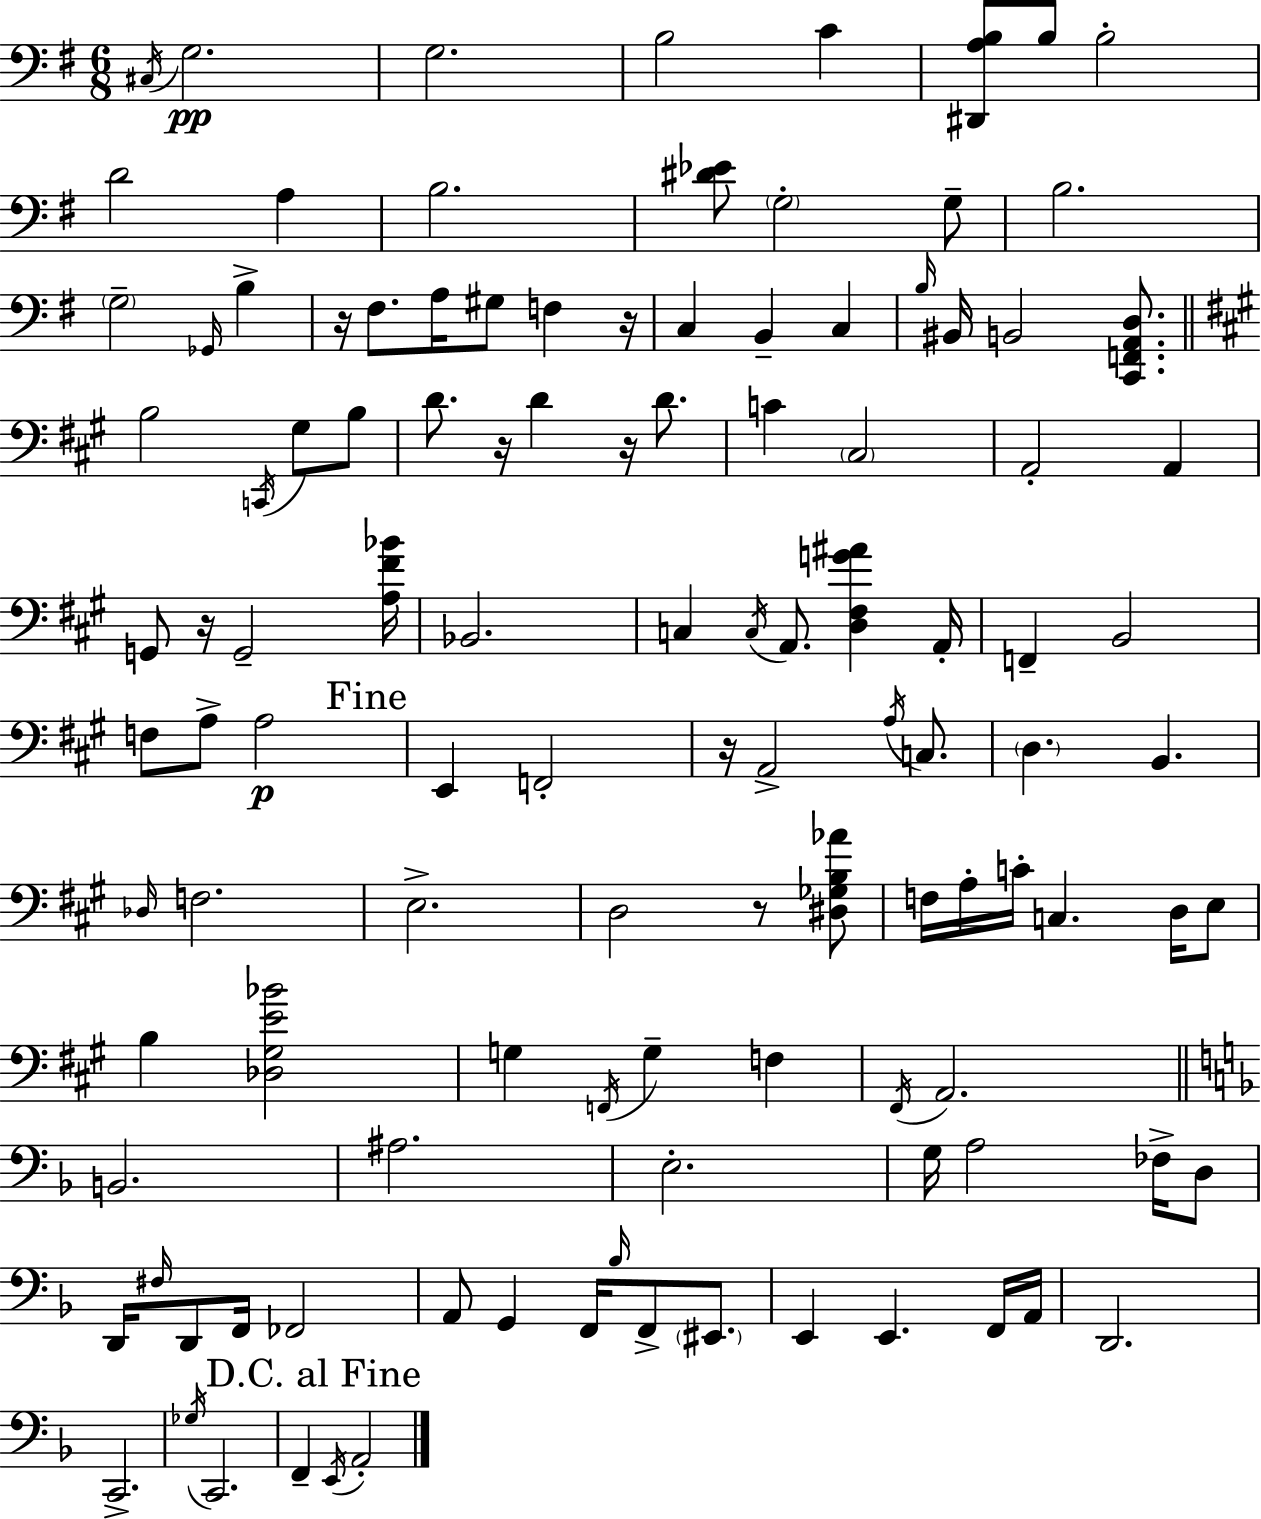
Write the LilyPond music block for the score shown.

{
  \clef bass
  \numericTimeSignature
  \time 6/8
  \key g \major
  \acciaccatura { cis16 }\pp g2. | g2. | b2 c'4 | <dis, a b>8 b8 b2-. | \break d'2 a4 | b2. | <dis' ees'>8 \parenthesize g2-. g8-- | b2. | \break \parenthesize g2-- \grace { ges,16 } b4-> | r16 fis8. a16 gis8 f4 r16 | c4 b,4-- c4 | \grace { b16 } bis,16 b,2 <c, f, a, d>8. | \break \bar "||" \break \key a \major b2 \acciaccatura { c,16 } gis8 b8 | d'8. r16 d'4 r16 d'8. | c'4 \parenthesize cis2 | a,2-. a,4 | \break g,8 r16 g,2-- <a fis' bes'>16 | bes,2. | c4 \acciaccatura { c16 } a,8. <d fis g' ais'>4 a,16-. | f,4-- b,2 | \break f8 a8-> a2\p | \once \override Score.RehearsalMark.break-visibility = #begin-of-line-invisible \once \override Score.RehearsalMark.self-alignment-X = #RIGHT \mark "Fine" e,4 f,2-. | r16 a,2-> \acciaccatura { a16 } c8. | \parenthesize d4. b,4. | \break \grace { des16 } f2. | e2.-> | d2 r8 <dis ges b aes'>8 | f16 a16-. c'16-. c4. d16 e8 | \break b4 <des gis e' bes'>2 | g4 \acciaccatura { f,16 } g4-- f4 | \acciaccatura { fis,16 } a,2. | \bar "||" \break \key d \minor b,2. | ais2. | e2.-. | g16 a2 fes16-> d8 | \break d,16 \grace { fis16 } d,8 f,16 fes,2 | a,8 g,4 f,16 \grace { bes16 } f,8-> \parenthesize eis,8. | e,4 e,4. f,16 a,16 | d,2. | \break c,2.-> | \acciaccatura { ges16 } c,2. | f,4-- \acciaccatura { e,16 } a,2-. | \once \override Score.RehearsalMark.break-visibility = #begin-of-line-invisible \once \override Score.RehearsalMark.self-alignment-X = #RIGHT \mark "D.C. al Fine" \bar "|."
}